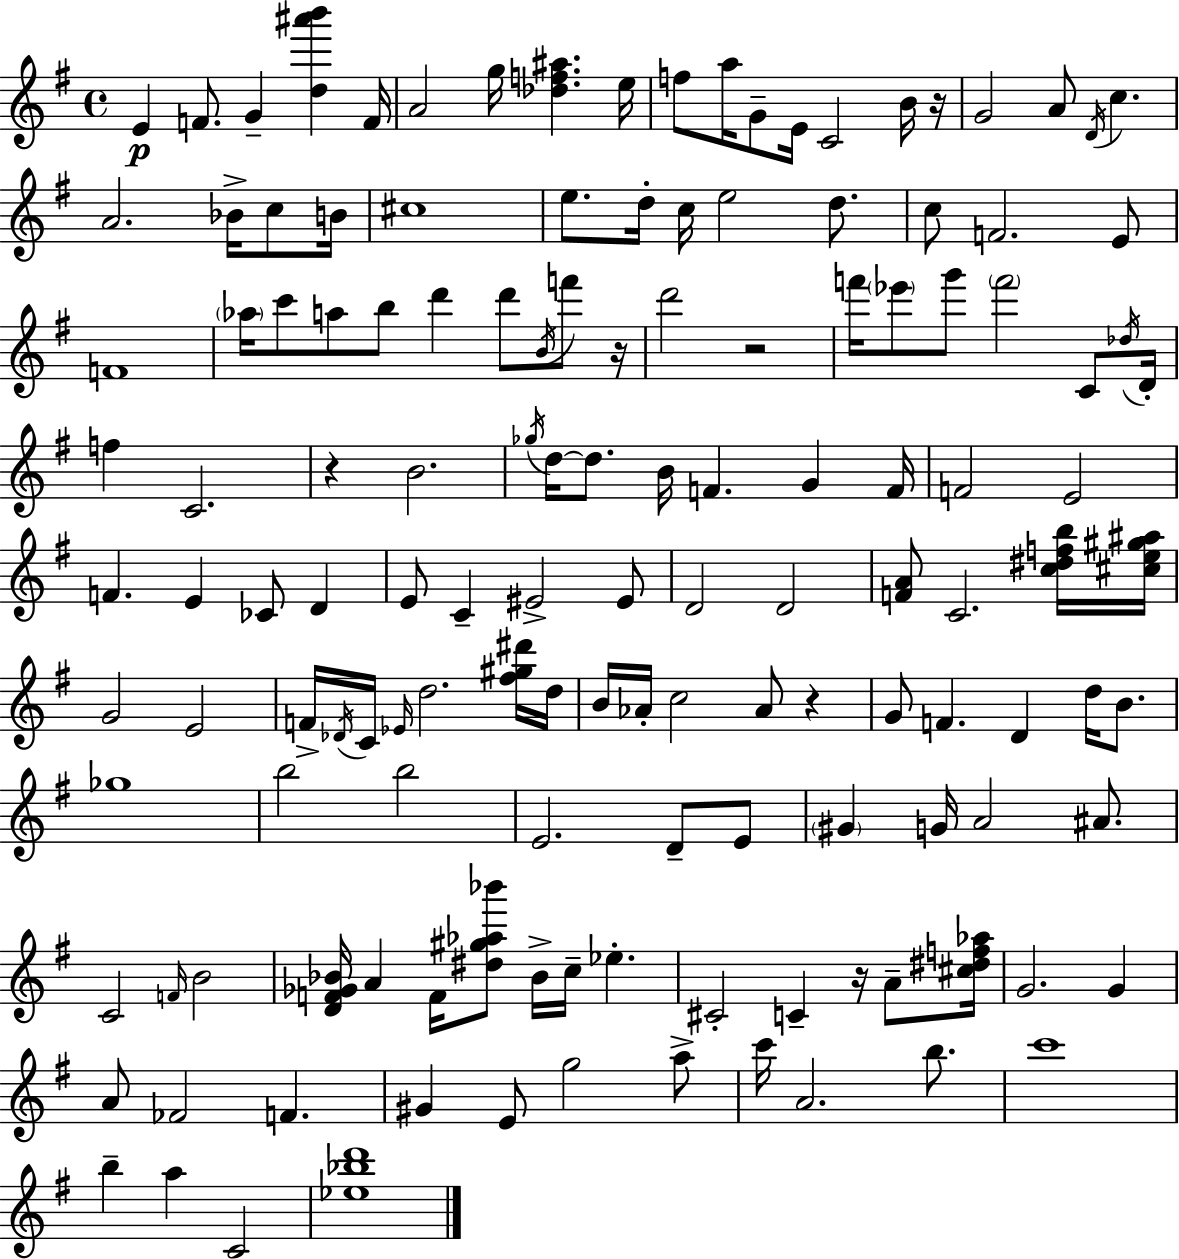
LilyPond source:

{
  \clef treble
  \time 4/4
  \defaultTimeSignature
  \key g \major
  e'4\p f'8. g'4-- <d'' ais''' b'''>4 f'16 | a'2 g''16 <des'' f'' ais''>4. e''16 | f''8 a''16 g'8-- e'16 c'2 b'16 r16 | g'2 a'8 \acciaccatura { d'16 } c''4. | \break a'2. bes'16-> c''8 b'16 | cis''1 | e''8. d''16-. c''16 e''2 d''8. | c''8 f'2. e'8 | \break f'1 | \parenthesize aes''16 c'''8 a''8 b''8 d'''4 d'''8 \acciaccatura { b'16 } f'''8 r16 | d'''2 r2 | f'''16 \parenthesize ees'''8 g'''8 \parenthesize f'''2 c'8 \acciaccatura { des''16 } d'16-. | \break f''4 c'2. | r4 b'2. | \acciaccatura { ges''16 } d''16~ d''8. b'16 f'4. g'4 f'16 | f'2 e'2 | \break f'4. e'4 ces'8 d'4 | e'8 c'4-- eis'2-> eis'8 | d'2 d'2 | <f' a'>8 c'2. <c'' dis'' f'' b''>16 <cis'' e'' gis'' ais''>16 | \break g'2 e'2 | f'16-> \acciaccatura { des'16 } c'16 \grace { ees'16 } d''2. <fis'' gis'' dis'''>16 d''16 | b'16 aes'16-. c''2 aes'8 r4 | g'8 f'4. d'4 d''16 b'8. | \break ges''1 | b''2 b''2 | e'2. d'8-- e'8 | \parenthesize gis'4 g'16 a'2 ais'8. | \break c'2 \grace { f'16 } b'2 | <d' f' ges' bes'>16 a'4 f'16 <dis'' gis'' aes'' bes'''>8 bes'16-> c''16-- ees''4.-. | cis'2-. c'4-- r16 a'8-- <cis'' dis'' f'' aes''>16 | g'2. g'4 | \break a'8 fes'2 f'4. | gis'4 e'8 g''2 a''8-> | c'''16 a'2. b''8. | c'''1 | \break b''4-- a''4 c'2 | <ees'' bes'' d'''>1 | \bar "|."
}